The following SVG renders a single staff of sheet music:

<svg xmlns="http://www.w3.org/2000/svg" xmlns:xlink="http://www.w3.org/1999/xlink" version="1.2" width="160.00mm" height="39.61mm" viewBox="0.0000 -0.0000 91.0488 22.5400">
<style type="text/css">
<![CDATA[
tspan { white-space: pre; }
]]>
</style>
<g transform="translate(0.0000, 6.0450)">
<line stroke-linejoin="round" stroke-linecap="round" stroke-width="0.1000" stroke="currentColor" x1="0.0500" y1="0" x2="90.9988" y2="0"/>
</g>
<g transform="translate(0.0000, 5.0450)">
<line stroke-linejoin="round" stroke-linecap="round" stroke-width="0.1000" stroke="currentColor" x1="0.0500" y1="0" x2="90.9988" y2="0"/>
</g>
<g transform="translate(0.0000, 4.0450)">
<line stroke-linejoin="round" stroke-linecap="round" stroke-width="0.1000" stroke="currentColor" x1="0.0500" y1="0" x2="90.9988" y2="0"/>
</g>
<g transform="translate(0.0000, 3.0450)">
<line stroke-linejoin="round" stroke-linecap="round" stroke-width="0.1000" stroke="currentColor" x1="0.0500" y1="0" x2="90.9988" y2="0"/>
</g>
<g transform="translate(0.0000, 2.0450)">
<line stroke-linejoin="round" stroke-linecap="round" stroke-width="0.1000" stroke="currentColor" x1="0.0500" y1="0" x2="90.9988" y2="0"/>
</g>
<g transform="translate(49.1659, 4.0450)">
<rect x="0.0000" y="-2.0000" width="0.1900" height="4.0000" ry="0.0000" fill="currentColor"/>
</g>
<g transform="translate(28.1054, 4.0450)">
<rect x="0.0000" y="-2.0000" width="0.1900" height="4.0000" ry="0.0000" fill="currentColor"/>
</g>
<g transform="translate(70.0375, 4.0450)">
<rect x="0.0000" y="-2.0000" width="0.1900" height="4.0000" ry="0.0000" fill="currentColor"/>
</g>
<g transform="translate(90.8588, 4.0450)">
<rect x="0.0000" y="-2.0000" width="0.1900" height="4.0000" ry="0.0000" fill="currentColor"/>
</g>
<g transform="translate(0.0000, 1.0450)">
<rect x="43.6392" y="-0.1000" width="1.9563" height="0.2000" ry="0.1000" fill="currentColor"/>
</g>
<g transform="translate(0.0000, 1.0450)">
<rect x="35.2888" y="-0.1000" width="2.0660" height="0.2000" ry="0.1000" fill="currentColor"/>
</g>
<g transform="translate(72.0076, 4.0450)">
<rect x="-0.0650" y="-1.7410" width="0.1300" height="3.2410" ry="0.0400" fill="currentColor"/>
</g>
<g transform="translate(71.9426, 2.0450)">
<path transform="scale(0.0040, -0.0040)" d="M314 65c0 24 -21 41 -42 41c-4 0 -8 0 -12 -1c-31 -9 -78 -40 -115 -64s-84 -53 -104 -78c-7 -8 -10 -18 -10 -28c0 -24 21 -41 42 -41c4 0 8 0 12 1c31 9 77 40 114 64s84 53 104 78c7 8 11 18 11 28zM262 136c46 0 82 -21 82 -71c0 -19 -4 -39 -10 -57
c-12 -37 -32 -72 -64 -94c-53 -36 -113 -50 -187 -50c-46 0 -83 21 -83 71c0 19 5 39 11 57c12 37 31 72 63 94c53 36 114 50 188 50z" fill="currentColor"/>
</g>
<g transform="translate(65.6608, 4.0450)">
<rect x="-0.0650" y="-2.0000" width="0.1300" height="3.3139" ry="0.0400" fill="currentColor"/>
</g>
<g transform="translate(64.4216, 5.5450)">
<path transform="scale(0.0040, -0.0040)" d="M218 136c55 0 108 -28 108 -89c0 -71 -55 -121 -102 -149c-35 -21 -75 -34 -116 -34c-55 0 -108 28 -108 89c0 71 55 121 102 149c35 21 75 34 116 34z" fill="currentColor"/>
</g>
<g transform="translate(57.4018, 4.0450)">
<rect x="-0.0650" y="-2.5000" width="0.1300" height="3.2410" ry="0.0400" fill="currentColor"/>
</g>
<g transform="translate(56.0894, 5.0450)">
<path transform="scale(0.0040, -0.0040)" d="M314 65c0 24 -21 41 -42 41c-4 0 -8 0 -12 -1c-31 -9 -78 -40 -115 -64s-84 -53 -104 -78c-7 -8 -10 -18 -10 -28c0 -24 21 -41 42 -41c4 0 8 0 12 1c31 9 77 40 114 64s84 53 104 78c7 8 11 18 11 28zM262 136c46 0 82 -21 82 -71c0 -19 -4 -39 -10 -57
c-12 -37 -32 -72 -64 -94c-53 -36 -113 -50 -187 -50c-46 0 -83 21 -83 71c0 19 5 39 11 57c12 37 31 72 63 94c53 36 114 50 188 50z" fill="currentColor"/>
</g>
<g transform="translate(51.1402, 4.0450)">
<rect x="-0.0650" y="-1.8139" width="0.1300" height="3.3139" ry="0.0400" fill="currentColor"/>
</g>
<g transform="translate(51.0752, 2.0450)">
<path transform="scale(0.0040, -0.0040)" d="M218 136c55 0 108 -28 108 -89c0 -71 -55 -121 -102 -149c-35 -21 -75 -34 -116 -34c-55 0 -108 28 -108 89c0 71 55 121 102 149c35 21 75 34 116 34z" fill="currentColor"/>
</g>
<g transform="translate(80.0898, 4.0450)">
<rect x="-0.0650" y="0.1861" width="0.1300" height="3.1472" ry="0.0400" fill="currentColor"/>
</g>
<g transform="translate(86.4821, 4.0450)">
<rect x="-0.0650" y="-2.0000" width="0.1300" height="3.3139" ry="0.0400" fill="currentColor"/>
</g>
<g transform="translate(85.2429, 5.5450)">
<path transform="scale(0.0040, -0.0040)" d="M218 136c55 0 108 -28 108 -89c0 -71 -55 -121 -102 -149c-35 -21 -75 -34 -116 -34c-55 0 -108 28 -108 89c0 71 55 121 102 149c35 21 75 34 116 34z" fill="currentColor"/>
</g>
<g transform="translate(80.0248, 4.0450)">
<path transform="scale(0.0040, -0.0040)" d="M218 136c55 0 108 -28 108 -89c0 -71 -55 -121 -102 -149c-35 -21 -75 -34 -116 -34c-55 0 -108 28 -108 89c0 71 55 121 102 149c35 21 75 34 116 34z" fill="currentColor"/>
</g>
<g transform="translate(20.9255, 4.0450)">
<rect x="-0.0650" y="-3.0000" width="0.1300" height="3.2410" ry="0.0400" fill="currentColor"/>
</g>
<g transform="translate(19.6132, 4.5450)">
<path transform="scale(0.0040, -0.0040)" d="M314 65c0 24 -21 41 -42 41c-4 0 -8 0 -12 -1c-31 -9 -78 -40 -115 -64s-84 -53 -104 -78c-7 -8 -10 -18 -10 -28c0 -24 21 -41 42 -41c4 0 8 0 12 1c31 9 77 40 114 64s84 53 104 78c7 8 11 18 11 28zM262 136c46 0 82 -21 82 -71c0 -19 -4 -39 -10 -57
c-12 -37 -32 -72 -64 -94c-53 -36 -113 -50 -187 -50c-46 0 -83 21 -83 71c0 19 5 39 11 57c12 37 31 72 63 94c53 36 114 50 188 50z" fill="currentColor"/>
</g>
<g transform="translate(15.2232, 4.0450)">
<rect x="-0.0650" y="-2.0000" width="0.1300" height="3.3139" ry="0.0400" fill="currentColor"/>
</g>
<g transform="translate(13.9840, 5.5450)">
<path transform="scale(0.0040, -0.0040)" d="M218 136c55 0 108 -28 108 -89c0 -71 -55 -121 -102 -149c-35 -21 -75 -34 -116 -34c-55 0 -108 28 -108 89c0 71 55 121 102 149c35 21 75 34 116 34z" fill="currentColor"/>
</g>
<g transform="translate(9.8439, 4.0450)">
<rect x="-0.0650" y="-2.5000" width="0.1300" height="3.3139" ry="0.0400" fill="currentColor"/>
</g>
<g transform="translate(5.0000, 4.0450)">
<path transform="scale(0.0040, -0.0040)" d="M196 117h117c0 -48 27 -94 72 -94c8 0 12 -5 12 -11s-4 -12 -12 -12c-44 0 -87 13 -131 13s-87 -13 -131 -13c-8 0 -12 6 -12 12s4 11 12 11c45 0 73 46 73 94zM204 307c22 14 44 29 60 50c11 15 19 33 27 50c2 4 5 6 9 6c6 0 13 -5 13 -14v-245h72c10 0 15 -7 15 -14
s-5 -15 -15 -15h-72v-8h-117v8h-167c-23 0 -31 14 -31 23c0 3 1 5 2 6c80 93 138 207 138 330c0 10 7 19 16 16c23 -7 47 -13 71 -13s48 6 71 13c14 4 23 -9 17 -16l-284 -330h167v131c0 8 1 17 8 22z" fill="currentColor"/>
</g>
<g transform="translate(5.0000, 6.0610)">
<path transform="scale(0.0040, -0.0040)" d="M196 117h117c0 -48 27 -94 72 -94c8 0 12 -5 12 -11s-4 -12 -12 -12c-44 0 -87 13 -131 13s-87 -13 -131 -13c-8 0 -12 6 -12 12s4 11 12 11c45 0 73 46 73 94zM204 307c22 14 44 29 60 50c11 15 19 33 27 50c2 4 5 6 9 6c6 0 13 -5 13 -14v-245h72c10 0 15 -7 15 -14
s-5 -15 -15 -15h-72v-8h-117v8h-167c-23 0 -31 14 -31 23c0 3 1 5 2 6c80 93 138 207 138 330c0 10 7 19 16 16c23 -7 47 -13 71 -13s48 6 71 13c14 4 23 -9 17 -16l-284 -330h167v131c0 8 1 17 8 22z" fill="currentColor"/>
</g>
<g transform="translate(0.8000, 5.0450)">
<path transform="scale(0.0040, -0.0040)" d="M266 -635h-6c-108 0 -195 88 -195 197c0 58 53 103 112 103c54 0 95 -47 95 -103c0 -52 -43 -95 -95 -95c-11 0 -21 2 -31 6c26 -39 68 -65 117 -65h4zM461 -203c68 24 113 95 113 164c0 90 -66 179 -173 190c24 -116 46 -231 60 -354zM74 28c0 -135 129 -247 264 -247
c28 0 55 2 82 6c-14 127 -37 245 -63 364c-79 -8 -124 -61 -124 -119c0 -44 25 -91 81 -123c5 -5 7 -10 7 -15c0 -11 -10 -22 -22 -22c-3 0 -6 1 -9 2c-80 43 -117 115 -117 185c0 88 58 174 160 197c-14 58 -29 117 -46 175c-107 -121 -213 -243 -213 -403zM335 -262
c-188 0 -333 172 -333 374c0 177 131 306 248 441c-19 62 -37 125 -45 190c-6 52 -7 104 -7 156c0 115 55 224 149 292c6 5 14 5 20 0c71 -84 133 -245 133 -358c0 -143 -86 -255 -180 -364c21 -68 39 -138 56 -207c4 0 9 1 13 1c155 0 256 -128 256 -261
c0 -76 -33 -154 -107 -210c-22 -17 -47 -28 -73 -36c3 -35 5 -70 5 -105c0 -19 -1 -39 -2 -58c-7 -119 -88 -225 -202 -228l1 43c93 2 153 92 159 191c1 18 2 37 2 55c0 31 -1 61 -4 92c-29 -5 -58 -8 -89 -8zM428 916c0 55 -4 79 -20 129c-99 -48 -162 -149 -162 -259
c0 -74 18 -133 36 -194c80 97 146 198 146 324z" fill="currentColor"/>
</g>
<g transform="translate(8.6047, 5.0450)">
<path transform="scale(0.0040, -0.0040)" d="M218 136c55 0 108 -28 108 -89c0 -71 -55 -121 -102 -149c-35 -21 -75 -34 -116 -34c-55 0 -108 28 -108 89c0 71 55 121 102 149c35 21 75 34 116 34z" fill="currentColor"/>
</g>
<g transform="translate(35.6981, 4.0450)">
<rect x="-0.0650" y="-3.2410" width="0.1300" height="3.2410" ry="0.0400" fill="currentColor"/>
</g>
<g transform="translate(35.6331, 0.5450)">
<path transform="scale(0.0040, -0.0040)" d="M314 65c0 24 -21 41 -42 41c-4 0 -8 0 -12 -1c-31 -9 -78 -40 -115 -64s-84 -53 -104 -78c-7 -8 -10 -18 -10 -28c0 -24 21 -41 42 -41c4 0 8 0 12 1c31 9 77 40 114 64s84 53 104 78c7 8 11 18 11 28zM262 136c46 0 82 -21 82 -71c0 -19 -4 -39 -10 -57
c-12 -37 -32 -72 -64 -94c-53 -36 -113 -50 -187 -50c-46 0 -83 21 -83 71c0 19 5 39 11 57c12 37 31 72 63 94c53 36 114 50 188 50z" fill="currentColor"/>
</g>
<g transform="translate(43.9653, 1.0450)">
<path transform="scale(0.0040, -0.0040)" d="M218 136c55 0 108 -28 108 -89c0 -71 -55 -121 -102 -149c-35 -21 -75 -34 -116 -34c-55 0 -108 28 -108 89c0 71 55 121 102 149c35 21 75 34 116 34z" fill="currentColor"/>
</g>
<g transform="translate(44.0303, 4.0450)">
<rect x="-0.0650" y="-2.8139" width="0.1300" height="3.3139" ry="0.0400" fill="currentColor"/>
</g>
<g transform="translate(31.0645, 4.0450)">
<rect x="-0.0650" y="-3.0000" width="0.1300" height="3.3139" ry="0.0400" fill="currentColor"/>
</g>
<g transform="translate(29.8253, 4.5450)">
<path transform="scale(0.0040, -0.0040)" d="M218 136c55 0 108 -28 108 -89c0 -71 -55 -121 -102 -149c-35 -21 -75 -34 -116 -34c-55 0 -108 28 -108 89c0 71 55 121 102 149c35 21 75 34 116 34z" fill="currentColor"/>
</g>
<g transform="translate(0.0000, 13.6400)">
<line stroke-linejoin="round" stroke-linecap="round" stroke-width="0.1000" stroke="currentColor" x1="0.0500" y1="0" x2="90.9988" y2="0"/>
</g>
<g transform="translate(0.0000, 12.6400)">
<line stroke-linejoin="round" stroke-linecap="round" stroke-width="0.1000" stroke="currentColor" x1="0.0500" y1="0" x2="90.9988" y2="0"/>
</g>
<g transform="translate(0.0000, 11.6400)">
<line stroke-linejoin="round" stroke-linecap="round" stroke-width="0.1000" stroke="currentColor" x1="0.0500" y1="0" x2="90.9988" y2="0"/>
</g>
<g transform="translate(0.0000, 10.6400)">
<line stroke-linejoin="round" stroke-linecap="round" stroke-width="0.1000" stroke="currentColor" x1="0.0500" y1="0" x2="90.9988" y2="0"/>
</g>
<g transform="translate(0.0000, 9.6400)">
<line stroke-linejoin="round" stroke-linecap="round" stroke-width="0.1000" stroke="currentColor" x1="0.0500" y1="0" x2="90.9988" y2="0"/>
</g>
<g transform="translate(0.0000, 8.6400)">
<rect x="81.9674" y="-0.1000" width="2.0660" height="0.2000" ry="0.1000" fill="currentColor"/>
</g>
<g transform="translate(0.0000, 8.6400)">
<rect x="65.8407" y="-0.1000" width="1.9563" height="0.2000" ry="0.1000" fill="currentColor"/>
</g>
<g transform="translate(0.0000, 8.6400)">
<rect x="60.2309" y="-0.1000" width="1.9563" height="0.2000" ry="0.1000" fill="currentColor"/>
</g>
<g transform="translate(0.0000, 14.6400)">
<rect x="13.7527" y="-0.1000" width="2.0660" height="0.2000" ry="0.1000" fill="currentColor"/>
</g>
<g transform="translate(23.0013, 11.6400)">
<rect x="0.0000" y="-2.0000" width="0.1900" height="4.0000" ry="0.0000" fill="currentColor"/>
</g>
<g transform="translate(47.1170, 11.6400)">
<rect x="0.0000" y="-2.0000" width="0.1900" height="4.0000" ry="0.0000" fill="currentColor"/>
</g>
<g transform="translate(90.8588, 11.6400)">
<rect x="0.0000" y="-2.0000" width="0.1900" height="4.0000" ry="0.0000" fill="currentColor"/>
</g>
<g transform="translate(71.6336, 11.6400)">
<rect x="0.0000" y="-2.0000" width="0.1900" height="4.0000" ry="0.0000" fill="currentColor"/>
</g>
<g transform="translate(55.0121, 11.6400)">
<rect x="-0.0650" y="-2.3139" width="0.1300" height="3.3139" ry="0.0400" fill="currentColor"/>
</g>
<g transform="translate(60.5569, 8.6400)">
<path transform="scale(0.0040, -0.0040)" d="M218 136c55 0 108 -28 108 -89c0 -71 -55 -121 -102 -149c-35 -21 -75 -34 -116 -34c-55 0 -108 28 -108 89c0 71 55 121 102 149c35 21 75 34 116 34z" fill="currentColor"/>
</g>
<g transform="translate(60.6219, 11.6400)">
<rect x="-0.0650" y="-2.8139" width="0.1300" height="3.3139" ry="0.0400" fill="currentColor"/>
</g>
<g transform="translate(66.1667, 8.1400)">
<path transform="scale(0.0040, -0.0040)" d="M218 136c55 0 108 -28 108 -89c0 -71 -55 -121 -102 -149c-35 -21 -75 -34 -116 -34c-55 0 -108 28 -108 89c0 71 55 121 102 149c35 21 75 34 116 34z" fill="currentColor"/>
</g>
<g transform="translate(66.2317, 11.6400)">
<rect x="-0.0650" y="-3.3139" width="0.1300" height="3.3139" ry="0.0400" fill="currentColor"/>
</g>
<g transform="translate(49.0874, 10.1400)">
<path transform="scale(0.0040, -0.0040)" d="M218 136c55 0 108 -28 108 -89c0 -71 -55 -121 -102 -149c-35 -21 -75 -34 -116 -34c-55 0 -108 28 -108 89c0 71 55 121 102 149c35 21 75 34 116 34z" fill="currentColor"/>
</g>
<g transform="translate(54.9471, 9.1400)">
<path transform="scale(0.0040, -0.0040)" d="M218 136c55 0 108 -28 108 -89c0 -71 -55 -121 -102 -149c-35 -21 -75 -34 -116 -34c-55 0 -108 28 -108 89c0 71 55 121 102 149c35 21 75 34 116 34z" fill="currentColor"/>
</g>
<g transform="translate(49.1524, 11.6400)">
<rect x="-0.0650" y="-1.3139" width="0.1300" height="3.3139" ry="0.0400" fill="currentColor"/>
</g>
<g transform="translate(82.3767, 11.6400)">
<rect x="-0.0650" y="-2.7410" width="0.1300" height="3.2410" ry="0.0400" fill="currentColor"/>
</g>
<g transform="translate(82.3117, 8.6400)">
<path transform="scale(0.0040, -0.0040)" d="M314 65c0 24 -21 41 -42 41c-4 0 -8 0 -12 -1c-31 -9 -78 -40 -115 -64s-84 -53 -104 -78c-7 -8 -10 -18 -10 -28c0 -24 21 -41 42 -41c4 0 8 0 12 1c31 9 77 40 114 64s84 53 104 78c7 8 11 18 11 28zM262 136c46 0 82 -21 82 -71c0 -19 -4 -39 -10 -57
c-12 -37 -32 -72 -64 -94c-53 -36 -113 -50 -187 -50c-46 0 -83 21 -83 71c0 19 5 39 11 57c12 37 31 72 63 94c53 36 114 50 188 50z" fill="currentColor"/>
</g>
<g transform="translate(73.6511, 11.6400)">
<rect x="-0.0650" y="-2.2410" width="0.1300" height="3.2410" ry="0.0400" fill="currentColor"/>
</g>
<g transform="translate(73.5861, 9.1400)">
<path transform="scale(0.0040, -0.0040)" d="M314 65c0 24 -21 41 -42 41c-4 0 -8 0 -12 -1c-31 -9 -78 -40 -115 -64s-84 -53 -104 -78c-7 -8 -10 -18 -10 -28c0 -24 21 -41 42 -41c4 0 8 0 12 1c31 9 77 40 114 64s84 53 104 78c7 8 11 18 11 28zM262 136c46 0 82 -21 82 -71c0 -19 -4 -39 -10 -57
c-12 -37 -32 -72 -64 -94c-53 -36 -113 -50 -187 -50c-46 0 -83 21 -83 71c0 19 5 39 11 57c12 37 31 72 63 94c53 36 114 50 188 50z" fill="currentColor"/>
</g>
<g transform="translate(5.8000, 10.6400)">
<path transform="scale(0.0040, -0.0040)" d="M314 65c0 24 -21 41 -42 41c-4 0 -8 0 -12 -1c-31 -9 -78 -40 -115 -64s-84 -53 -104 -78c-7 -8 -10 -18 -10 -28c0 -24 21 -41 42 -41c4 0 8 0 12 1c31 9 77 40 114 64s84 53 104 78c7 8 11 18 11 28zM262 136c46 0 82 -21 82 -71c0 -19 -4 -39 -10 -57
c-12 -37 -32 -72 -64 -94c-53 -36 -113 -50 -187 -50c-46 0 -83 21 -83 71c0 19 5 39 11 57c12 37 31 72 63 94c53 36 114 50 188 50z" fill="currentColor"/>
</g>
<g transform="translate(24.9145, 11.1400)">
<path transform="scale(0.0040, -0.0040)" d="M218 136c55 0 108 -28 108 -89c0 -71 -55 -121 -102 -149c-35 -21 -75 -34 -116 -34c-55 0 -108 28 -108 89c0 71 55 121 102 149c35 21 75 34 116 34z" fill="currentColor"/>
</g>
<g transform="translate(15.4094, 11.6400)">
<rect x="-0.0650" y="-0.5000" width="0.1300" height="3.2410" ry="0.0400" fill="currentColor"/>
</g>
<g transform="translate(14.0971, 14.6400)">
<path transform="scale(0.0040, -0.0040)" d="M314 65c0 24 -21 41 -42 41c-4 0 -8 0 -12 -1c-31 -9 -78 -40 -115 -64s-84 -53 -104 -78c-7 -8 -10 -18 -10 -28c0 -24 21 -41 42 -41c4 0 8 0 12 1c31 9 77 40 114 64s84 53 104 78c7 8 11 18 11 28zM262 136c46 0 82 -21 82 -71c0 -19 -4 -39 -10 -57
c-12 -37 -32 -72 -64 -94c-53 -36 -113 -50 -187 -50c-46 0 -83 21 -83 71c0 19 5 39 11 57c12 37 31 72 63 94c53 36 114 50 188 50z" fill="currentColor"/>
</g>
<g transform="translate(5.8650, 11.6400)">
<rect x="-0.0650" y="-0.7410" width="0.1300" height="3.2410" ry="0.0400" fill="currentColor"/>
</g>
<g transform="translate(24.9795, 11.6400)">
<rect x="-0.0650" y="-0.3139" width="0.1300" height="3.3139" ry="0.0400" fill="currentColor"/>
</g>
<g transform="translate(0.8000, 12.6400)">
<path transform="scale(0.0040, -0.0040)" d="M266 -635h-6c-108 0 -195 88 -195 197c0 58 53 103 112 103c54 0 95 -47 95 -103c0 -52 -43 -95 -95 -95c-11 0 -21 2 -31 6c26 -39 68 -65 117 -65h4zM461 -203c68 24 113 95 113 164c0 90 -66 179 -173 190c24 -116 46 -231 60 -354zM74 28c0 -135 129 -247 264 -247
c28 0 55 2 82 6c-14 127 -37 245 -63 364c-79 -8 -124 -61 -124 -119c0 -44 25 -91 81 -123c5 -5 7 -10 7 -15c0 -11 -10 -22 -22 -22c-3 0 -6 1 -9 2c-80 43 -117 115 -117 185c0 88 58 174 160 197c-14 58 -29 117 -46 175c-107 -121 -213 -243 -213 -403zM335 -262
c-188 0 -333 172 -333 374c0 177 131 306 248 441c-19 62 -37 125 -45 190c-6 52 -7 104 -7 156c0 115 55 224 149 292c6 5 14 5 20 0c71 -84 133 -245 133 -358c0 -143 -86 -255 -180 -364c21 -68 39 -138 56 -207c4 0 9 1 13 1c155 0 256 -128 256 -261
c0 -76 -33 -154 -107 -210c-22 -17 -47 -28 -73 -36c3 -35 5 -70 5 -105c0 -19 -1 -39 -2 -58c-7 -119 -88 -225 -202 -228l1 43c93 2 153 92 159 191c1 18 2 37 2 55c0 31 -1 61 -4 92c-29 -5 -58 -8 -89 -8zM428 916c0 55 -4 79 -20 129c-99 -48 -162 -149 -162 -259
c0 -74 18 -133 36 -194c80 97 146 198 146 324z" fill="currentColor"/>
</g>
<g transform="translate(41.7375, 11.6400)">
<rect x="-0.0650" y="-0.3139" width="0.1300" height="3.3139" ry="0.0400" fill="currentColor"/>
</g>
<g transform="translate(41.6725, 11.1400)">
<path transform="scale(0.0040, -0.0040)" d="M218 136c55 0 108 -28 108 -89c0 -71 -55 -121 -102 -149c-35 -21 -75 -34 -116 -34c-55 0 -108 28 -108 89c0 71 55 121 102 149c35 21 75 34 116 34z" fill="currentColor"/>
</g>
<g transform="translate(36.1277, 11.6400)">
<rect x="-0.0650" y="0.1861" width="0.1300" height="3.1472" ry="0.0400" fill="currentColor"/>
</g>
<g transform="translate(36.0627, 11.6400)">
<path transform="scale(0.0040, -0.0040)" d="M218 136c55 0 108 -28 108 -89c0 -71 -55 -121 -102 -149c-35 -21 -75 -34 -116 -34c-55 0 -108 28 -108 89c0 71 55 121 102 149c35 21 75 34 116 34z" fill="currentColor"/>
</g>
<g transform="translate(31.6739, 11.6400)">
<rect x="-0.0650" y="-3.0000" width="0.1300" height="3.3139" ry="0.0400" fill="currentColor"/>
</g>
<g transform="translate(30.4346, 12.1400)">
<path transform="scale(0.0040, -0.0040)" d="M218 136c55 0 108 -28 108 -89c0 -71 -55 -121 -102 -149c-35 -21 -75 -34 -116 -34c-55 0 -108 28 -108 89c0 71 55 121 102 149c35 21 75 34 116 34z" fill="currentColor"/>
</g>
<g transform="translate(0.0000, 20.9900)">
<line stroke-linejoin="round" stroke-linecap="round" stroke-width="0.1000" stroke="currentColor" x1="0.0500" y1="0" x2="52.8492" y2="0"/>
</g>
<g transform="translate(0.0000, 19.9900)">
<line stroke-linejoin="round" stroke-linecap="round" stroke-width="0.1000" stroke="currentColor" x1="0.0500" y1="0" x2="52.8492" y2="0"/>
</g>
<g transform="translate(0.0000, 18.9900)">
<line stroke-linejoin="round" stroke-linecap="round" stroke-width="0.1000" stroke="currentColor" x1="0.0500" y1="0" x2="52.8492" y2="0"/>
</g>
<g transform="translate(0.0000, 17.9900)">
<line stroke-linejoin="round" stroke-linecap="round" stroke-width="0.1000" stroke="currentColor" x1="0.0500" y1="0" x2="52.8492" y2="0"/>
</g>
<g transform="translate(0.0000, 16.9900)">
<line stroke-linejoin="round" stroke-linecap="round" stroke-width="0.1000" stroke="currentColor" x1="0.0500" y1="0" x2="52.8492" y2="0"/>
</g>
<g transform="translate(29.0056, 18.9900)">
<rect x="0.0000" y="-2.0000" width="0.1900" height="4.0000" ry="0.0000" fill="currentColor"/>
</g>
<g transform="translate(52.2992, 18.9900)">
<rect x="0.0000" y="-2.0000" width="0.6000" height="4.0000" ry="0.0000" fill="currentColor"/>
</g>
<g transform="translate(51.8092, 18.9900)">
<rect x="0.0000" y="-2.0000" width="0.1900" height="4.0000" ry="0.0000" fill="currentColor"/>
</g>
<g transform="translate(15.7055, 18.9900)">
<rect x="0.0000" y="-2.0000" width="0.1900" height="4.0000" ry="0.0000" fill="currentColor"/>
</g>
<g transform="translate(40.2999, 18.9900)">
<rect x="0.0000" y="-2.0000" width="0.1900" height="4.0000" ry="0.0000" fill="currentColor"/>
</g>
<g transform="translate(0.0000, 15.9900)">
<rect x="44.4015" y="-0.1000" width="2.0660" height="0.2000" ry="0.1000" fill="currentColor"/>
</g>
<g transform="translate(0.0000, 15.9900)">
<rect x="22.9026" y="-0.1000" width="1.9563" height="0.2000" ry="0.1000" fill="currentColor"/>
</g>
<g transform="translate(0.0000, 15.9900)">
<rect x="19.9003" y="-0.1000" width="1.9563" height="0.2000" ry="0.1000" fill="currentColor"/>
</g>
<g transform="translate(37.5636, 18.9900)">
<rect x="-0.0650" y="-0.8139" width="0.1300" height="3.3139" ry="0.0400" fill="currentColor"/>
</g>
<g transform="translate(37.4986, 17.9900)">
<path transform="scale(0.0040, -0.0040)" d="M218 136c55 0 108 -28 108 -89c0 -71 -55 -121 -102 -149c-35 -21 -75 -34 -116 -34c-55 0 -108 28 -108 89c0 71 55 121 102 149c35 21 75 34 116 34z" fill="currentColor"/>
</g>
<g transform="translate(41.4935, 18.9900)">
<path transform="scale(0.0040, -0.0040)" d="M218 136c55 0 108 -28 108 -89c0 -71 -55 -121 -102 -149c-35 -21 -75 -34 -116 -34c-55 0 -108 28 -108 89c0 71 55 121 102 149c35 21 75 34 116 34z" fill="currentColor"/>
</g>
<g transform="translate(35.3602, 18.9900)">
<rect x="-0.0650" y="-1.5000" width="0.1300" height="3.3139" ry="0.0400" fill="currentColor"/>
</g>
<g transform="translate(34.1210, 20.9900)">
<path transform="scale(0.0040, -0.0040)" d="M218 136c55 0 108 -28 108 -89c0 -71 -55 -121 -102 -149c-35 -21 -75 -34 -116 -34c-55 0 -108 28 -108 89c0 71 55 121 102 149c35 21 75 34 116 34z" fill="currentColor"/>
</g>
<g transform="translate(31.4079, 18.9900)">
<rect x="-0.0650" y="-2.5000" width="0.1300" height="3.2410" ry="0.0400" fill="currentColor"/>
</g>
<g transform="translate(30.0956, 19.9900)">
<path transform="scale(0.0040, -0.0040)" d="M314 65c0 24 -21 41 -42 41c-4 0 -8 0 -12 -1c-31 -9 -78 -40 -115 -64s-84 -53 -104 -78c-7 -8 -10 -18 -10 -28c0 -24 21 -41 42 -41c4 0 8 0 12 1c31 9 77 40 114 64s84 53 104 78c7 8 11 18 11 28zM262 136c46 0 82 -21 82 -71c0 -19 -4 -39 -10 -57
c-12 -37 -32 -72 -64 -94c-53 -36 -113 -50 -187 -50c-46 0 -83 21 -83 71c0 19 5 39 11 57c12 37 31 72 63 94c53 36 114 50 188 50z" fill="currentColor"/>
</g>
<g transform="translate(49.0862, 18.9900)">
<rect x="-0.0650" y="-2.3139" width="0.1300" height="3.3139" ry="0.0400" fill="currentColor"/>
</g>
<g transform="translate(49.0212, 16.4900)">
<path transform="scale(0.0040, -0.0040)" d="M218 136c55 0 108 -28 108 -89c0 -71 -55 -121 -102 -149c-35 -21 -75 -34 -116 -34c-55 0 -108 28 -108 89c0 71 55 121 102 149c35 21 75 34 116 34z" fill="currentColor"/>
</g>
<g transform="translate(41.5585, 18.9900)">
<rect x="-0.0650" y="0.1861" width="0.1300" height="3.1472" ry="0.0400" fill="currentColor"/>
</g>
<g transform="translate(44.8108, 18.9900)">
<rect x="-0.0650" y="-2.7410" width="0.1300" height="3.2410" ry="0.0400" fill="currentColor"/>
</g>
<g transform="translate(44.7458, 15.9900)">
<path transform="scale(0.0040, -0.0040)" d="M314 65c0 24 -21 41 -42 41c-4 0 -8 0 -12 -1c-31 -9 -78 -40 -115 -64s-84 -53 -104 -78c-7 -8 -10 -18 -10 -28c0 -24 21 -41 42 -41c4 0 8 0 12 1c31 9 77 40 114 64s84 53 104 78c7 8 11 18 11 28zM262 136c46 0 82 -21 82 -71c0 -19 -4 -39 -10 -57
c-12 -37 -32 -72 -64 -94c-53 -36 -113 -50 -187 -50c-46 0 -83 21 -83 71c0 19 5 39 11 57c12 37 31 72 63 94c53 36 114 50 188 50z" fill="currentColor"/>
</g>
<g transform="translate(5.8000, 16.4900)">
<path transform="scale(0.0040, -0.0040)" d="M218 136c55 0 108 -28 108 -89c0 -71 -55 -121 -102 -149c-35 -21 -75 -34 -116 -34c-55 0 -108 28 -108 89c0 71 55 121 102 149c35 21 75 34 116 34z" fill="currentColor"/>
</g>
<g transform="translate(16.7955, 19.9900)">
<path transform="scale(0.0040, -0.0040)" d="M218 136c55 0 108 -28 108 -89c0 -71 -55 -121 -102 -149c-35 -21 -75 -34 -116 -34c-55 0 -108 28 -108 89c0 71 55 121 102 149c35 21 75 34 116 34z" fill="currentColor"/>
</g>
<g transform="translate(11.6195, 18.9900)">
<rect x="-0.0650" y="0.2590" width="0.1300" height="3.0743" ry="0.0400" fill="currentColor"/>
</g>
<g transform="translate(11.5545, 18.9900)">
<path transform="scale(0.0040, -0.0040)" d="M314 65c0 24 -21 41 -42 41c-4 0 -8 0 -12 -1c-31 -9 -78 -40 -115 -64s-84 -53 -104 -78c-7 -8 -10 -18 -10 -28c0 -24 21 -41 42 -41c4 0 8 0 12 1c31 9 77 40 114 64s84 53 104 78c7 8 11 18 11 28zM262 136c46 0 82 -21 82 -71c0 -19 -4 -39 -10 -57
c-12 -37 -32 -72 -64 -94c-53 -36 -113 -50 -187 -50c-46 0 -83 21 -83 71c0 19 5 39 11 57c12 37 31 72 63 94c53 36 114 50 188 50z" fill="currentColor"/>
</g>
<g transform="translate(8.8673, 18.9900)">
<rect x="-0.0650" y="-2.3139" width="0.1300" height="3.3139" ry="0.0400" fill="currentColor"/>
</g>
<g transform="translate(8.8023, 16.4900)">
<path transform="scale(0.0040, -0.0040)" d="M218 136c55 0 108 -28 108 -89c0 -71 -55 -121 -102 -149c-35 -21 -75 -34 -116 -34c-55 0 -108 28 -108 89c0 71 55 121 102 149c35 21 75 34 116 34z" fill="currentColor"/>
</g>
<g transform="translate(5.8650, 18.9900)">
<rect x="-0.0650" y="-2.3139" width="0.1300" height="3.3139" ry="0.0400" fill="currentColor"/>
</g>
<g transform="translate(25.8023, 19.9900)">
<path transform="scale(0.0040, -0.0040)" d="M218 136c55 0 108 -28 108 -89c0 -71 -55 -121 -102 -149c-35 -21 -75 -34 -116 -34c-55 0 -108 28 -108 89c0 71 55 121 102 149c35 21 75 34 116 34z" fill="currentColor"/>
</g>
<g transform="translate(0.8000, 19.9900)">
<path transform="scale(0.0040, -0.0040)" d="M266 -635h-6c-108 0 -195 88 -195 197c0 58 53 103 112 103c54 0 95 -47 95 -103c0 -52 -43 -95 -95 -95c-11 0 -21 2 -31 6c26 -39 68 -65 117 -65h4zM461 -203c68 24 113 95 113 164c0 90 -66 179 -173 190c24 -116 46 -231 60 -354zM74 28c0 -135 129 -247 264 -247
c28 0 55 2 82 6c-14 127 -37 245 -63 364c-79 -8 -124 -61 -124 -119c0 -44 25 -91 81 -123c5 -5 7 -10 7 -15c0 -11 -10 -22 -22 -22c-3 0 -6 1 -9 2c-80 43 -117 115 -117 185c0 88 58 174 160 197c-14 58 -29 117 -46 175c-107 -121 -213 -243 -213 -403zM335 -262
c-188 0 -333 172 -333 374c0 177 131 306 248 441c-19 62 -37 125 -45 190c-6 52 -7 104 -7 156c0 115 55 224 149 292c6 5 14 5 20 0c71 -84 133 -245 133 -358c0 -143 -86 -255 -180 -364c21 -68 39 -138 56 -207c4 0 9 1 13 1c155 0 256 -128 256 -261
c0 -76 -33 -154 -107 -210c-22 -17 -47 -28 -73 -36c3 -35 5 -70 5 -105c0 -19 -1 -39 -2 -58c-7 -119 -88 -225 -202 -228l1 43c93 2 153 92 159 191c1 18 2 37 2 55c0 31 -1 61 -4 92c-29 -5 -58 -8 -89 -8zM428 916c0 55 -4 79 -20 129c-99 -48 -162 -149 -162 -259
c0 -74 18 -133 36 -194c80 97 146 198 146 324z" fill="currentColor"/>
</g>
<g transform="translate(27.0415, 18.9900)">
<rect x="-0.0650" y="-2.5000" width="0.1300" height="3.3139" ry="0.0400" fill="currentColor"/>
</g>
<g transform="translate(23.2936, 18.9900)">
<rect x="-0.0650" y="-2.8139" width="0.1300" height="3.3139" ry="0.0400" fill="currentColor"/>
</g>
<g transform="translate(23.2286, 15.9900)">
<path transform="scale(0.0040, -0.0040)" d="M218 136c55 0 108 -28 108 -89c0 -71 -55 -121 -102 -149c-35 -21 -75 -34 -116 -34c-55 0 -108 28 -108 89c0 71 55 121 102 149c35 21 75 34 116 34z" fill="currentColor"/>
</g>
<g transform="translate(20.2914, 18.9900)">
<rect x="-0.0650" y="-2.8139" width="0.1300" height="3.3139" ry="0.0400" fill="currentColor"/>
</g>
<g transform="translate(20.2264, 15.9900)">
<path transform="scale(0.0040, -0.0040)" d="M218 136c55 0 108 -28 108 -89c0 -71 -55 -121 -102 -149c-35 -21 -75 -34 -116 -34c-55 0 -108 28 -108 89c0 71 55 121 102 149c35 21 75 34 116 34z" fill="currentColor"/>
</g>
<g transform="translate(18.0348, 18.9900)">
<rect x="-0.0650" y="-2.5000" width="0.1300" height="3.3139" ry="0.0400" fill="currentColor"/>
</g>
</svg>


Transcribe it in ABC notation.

X:1
T:
M:4/4
L:1/8
K:C
G2 F2 A4 | A2 b4 a2 | f2 G4 F2 | f4 B2 F2 |
d4 C4 | c2 A2 B2 c2 | e2 g2 a2 b2 | g4 a4 |
g2 g2 B4 | G2 a2 a2 G2 | G4 E2 d2 | B2 a4 g2 |]